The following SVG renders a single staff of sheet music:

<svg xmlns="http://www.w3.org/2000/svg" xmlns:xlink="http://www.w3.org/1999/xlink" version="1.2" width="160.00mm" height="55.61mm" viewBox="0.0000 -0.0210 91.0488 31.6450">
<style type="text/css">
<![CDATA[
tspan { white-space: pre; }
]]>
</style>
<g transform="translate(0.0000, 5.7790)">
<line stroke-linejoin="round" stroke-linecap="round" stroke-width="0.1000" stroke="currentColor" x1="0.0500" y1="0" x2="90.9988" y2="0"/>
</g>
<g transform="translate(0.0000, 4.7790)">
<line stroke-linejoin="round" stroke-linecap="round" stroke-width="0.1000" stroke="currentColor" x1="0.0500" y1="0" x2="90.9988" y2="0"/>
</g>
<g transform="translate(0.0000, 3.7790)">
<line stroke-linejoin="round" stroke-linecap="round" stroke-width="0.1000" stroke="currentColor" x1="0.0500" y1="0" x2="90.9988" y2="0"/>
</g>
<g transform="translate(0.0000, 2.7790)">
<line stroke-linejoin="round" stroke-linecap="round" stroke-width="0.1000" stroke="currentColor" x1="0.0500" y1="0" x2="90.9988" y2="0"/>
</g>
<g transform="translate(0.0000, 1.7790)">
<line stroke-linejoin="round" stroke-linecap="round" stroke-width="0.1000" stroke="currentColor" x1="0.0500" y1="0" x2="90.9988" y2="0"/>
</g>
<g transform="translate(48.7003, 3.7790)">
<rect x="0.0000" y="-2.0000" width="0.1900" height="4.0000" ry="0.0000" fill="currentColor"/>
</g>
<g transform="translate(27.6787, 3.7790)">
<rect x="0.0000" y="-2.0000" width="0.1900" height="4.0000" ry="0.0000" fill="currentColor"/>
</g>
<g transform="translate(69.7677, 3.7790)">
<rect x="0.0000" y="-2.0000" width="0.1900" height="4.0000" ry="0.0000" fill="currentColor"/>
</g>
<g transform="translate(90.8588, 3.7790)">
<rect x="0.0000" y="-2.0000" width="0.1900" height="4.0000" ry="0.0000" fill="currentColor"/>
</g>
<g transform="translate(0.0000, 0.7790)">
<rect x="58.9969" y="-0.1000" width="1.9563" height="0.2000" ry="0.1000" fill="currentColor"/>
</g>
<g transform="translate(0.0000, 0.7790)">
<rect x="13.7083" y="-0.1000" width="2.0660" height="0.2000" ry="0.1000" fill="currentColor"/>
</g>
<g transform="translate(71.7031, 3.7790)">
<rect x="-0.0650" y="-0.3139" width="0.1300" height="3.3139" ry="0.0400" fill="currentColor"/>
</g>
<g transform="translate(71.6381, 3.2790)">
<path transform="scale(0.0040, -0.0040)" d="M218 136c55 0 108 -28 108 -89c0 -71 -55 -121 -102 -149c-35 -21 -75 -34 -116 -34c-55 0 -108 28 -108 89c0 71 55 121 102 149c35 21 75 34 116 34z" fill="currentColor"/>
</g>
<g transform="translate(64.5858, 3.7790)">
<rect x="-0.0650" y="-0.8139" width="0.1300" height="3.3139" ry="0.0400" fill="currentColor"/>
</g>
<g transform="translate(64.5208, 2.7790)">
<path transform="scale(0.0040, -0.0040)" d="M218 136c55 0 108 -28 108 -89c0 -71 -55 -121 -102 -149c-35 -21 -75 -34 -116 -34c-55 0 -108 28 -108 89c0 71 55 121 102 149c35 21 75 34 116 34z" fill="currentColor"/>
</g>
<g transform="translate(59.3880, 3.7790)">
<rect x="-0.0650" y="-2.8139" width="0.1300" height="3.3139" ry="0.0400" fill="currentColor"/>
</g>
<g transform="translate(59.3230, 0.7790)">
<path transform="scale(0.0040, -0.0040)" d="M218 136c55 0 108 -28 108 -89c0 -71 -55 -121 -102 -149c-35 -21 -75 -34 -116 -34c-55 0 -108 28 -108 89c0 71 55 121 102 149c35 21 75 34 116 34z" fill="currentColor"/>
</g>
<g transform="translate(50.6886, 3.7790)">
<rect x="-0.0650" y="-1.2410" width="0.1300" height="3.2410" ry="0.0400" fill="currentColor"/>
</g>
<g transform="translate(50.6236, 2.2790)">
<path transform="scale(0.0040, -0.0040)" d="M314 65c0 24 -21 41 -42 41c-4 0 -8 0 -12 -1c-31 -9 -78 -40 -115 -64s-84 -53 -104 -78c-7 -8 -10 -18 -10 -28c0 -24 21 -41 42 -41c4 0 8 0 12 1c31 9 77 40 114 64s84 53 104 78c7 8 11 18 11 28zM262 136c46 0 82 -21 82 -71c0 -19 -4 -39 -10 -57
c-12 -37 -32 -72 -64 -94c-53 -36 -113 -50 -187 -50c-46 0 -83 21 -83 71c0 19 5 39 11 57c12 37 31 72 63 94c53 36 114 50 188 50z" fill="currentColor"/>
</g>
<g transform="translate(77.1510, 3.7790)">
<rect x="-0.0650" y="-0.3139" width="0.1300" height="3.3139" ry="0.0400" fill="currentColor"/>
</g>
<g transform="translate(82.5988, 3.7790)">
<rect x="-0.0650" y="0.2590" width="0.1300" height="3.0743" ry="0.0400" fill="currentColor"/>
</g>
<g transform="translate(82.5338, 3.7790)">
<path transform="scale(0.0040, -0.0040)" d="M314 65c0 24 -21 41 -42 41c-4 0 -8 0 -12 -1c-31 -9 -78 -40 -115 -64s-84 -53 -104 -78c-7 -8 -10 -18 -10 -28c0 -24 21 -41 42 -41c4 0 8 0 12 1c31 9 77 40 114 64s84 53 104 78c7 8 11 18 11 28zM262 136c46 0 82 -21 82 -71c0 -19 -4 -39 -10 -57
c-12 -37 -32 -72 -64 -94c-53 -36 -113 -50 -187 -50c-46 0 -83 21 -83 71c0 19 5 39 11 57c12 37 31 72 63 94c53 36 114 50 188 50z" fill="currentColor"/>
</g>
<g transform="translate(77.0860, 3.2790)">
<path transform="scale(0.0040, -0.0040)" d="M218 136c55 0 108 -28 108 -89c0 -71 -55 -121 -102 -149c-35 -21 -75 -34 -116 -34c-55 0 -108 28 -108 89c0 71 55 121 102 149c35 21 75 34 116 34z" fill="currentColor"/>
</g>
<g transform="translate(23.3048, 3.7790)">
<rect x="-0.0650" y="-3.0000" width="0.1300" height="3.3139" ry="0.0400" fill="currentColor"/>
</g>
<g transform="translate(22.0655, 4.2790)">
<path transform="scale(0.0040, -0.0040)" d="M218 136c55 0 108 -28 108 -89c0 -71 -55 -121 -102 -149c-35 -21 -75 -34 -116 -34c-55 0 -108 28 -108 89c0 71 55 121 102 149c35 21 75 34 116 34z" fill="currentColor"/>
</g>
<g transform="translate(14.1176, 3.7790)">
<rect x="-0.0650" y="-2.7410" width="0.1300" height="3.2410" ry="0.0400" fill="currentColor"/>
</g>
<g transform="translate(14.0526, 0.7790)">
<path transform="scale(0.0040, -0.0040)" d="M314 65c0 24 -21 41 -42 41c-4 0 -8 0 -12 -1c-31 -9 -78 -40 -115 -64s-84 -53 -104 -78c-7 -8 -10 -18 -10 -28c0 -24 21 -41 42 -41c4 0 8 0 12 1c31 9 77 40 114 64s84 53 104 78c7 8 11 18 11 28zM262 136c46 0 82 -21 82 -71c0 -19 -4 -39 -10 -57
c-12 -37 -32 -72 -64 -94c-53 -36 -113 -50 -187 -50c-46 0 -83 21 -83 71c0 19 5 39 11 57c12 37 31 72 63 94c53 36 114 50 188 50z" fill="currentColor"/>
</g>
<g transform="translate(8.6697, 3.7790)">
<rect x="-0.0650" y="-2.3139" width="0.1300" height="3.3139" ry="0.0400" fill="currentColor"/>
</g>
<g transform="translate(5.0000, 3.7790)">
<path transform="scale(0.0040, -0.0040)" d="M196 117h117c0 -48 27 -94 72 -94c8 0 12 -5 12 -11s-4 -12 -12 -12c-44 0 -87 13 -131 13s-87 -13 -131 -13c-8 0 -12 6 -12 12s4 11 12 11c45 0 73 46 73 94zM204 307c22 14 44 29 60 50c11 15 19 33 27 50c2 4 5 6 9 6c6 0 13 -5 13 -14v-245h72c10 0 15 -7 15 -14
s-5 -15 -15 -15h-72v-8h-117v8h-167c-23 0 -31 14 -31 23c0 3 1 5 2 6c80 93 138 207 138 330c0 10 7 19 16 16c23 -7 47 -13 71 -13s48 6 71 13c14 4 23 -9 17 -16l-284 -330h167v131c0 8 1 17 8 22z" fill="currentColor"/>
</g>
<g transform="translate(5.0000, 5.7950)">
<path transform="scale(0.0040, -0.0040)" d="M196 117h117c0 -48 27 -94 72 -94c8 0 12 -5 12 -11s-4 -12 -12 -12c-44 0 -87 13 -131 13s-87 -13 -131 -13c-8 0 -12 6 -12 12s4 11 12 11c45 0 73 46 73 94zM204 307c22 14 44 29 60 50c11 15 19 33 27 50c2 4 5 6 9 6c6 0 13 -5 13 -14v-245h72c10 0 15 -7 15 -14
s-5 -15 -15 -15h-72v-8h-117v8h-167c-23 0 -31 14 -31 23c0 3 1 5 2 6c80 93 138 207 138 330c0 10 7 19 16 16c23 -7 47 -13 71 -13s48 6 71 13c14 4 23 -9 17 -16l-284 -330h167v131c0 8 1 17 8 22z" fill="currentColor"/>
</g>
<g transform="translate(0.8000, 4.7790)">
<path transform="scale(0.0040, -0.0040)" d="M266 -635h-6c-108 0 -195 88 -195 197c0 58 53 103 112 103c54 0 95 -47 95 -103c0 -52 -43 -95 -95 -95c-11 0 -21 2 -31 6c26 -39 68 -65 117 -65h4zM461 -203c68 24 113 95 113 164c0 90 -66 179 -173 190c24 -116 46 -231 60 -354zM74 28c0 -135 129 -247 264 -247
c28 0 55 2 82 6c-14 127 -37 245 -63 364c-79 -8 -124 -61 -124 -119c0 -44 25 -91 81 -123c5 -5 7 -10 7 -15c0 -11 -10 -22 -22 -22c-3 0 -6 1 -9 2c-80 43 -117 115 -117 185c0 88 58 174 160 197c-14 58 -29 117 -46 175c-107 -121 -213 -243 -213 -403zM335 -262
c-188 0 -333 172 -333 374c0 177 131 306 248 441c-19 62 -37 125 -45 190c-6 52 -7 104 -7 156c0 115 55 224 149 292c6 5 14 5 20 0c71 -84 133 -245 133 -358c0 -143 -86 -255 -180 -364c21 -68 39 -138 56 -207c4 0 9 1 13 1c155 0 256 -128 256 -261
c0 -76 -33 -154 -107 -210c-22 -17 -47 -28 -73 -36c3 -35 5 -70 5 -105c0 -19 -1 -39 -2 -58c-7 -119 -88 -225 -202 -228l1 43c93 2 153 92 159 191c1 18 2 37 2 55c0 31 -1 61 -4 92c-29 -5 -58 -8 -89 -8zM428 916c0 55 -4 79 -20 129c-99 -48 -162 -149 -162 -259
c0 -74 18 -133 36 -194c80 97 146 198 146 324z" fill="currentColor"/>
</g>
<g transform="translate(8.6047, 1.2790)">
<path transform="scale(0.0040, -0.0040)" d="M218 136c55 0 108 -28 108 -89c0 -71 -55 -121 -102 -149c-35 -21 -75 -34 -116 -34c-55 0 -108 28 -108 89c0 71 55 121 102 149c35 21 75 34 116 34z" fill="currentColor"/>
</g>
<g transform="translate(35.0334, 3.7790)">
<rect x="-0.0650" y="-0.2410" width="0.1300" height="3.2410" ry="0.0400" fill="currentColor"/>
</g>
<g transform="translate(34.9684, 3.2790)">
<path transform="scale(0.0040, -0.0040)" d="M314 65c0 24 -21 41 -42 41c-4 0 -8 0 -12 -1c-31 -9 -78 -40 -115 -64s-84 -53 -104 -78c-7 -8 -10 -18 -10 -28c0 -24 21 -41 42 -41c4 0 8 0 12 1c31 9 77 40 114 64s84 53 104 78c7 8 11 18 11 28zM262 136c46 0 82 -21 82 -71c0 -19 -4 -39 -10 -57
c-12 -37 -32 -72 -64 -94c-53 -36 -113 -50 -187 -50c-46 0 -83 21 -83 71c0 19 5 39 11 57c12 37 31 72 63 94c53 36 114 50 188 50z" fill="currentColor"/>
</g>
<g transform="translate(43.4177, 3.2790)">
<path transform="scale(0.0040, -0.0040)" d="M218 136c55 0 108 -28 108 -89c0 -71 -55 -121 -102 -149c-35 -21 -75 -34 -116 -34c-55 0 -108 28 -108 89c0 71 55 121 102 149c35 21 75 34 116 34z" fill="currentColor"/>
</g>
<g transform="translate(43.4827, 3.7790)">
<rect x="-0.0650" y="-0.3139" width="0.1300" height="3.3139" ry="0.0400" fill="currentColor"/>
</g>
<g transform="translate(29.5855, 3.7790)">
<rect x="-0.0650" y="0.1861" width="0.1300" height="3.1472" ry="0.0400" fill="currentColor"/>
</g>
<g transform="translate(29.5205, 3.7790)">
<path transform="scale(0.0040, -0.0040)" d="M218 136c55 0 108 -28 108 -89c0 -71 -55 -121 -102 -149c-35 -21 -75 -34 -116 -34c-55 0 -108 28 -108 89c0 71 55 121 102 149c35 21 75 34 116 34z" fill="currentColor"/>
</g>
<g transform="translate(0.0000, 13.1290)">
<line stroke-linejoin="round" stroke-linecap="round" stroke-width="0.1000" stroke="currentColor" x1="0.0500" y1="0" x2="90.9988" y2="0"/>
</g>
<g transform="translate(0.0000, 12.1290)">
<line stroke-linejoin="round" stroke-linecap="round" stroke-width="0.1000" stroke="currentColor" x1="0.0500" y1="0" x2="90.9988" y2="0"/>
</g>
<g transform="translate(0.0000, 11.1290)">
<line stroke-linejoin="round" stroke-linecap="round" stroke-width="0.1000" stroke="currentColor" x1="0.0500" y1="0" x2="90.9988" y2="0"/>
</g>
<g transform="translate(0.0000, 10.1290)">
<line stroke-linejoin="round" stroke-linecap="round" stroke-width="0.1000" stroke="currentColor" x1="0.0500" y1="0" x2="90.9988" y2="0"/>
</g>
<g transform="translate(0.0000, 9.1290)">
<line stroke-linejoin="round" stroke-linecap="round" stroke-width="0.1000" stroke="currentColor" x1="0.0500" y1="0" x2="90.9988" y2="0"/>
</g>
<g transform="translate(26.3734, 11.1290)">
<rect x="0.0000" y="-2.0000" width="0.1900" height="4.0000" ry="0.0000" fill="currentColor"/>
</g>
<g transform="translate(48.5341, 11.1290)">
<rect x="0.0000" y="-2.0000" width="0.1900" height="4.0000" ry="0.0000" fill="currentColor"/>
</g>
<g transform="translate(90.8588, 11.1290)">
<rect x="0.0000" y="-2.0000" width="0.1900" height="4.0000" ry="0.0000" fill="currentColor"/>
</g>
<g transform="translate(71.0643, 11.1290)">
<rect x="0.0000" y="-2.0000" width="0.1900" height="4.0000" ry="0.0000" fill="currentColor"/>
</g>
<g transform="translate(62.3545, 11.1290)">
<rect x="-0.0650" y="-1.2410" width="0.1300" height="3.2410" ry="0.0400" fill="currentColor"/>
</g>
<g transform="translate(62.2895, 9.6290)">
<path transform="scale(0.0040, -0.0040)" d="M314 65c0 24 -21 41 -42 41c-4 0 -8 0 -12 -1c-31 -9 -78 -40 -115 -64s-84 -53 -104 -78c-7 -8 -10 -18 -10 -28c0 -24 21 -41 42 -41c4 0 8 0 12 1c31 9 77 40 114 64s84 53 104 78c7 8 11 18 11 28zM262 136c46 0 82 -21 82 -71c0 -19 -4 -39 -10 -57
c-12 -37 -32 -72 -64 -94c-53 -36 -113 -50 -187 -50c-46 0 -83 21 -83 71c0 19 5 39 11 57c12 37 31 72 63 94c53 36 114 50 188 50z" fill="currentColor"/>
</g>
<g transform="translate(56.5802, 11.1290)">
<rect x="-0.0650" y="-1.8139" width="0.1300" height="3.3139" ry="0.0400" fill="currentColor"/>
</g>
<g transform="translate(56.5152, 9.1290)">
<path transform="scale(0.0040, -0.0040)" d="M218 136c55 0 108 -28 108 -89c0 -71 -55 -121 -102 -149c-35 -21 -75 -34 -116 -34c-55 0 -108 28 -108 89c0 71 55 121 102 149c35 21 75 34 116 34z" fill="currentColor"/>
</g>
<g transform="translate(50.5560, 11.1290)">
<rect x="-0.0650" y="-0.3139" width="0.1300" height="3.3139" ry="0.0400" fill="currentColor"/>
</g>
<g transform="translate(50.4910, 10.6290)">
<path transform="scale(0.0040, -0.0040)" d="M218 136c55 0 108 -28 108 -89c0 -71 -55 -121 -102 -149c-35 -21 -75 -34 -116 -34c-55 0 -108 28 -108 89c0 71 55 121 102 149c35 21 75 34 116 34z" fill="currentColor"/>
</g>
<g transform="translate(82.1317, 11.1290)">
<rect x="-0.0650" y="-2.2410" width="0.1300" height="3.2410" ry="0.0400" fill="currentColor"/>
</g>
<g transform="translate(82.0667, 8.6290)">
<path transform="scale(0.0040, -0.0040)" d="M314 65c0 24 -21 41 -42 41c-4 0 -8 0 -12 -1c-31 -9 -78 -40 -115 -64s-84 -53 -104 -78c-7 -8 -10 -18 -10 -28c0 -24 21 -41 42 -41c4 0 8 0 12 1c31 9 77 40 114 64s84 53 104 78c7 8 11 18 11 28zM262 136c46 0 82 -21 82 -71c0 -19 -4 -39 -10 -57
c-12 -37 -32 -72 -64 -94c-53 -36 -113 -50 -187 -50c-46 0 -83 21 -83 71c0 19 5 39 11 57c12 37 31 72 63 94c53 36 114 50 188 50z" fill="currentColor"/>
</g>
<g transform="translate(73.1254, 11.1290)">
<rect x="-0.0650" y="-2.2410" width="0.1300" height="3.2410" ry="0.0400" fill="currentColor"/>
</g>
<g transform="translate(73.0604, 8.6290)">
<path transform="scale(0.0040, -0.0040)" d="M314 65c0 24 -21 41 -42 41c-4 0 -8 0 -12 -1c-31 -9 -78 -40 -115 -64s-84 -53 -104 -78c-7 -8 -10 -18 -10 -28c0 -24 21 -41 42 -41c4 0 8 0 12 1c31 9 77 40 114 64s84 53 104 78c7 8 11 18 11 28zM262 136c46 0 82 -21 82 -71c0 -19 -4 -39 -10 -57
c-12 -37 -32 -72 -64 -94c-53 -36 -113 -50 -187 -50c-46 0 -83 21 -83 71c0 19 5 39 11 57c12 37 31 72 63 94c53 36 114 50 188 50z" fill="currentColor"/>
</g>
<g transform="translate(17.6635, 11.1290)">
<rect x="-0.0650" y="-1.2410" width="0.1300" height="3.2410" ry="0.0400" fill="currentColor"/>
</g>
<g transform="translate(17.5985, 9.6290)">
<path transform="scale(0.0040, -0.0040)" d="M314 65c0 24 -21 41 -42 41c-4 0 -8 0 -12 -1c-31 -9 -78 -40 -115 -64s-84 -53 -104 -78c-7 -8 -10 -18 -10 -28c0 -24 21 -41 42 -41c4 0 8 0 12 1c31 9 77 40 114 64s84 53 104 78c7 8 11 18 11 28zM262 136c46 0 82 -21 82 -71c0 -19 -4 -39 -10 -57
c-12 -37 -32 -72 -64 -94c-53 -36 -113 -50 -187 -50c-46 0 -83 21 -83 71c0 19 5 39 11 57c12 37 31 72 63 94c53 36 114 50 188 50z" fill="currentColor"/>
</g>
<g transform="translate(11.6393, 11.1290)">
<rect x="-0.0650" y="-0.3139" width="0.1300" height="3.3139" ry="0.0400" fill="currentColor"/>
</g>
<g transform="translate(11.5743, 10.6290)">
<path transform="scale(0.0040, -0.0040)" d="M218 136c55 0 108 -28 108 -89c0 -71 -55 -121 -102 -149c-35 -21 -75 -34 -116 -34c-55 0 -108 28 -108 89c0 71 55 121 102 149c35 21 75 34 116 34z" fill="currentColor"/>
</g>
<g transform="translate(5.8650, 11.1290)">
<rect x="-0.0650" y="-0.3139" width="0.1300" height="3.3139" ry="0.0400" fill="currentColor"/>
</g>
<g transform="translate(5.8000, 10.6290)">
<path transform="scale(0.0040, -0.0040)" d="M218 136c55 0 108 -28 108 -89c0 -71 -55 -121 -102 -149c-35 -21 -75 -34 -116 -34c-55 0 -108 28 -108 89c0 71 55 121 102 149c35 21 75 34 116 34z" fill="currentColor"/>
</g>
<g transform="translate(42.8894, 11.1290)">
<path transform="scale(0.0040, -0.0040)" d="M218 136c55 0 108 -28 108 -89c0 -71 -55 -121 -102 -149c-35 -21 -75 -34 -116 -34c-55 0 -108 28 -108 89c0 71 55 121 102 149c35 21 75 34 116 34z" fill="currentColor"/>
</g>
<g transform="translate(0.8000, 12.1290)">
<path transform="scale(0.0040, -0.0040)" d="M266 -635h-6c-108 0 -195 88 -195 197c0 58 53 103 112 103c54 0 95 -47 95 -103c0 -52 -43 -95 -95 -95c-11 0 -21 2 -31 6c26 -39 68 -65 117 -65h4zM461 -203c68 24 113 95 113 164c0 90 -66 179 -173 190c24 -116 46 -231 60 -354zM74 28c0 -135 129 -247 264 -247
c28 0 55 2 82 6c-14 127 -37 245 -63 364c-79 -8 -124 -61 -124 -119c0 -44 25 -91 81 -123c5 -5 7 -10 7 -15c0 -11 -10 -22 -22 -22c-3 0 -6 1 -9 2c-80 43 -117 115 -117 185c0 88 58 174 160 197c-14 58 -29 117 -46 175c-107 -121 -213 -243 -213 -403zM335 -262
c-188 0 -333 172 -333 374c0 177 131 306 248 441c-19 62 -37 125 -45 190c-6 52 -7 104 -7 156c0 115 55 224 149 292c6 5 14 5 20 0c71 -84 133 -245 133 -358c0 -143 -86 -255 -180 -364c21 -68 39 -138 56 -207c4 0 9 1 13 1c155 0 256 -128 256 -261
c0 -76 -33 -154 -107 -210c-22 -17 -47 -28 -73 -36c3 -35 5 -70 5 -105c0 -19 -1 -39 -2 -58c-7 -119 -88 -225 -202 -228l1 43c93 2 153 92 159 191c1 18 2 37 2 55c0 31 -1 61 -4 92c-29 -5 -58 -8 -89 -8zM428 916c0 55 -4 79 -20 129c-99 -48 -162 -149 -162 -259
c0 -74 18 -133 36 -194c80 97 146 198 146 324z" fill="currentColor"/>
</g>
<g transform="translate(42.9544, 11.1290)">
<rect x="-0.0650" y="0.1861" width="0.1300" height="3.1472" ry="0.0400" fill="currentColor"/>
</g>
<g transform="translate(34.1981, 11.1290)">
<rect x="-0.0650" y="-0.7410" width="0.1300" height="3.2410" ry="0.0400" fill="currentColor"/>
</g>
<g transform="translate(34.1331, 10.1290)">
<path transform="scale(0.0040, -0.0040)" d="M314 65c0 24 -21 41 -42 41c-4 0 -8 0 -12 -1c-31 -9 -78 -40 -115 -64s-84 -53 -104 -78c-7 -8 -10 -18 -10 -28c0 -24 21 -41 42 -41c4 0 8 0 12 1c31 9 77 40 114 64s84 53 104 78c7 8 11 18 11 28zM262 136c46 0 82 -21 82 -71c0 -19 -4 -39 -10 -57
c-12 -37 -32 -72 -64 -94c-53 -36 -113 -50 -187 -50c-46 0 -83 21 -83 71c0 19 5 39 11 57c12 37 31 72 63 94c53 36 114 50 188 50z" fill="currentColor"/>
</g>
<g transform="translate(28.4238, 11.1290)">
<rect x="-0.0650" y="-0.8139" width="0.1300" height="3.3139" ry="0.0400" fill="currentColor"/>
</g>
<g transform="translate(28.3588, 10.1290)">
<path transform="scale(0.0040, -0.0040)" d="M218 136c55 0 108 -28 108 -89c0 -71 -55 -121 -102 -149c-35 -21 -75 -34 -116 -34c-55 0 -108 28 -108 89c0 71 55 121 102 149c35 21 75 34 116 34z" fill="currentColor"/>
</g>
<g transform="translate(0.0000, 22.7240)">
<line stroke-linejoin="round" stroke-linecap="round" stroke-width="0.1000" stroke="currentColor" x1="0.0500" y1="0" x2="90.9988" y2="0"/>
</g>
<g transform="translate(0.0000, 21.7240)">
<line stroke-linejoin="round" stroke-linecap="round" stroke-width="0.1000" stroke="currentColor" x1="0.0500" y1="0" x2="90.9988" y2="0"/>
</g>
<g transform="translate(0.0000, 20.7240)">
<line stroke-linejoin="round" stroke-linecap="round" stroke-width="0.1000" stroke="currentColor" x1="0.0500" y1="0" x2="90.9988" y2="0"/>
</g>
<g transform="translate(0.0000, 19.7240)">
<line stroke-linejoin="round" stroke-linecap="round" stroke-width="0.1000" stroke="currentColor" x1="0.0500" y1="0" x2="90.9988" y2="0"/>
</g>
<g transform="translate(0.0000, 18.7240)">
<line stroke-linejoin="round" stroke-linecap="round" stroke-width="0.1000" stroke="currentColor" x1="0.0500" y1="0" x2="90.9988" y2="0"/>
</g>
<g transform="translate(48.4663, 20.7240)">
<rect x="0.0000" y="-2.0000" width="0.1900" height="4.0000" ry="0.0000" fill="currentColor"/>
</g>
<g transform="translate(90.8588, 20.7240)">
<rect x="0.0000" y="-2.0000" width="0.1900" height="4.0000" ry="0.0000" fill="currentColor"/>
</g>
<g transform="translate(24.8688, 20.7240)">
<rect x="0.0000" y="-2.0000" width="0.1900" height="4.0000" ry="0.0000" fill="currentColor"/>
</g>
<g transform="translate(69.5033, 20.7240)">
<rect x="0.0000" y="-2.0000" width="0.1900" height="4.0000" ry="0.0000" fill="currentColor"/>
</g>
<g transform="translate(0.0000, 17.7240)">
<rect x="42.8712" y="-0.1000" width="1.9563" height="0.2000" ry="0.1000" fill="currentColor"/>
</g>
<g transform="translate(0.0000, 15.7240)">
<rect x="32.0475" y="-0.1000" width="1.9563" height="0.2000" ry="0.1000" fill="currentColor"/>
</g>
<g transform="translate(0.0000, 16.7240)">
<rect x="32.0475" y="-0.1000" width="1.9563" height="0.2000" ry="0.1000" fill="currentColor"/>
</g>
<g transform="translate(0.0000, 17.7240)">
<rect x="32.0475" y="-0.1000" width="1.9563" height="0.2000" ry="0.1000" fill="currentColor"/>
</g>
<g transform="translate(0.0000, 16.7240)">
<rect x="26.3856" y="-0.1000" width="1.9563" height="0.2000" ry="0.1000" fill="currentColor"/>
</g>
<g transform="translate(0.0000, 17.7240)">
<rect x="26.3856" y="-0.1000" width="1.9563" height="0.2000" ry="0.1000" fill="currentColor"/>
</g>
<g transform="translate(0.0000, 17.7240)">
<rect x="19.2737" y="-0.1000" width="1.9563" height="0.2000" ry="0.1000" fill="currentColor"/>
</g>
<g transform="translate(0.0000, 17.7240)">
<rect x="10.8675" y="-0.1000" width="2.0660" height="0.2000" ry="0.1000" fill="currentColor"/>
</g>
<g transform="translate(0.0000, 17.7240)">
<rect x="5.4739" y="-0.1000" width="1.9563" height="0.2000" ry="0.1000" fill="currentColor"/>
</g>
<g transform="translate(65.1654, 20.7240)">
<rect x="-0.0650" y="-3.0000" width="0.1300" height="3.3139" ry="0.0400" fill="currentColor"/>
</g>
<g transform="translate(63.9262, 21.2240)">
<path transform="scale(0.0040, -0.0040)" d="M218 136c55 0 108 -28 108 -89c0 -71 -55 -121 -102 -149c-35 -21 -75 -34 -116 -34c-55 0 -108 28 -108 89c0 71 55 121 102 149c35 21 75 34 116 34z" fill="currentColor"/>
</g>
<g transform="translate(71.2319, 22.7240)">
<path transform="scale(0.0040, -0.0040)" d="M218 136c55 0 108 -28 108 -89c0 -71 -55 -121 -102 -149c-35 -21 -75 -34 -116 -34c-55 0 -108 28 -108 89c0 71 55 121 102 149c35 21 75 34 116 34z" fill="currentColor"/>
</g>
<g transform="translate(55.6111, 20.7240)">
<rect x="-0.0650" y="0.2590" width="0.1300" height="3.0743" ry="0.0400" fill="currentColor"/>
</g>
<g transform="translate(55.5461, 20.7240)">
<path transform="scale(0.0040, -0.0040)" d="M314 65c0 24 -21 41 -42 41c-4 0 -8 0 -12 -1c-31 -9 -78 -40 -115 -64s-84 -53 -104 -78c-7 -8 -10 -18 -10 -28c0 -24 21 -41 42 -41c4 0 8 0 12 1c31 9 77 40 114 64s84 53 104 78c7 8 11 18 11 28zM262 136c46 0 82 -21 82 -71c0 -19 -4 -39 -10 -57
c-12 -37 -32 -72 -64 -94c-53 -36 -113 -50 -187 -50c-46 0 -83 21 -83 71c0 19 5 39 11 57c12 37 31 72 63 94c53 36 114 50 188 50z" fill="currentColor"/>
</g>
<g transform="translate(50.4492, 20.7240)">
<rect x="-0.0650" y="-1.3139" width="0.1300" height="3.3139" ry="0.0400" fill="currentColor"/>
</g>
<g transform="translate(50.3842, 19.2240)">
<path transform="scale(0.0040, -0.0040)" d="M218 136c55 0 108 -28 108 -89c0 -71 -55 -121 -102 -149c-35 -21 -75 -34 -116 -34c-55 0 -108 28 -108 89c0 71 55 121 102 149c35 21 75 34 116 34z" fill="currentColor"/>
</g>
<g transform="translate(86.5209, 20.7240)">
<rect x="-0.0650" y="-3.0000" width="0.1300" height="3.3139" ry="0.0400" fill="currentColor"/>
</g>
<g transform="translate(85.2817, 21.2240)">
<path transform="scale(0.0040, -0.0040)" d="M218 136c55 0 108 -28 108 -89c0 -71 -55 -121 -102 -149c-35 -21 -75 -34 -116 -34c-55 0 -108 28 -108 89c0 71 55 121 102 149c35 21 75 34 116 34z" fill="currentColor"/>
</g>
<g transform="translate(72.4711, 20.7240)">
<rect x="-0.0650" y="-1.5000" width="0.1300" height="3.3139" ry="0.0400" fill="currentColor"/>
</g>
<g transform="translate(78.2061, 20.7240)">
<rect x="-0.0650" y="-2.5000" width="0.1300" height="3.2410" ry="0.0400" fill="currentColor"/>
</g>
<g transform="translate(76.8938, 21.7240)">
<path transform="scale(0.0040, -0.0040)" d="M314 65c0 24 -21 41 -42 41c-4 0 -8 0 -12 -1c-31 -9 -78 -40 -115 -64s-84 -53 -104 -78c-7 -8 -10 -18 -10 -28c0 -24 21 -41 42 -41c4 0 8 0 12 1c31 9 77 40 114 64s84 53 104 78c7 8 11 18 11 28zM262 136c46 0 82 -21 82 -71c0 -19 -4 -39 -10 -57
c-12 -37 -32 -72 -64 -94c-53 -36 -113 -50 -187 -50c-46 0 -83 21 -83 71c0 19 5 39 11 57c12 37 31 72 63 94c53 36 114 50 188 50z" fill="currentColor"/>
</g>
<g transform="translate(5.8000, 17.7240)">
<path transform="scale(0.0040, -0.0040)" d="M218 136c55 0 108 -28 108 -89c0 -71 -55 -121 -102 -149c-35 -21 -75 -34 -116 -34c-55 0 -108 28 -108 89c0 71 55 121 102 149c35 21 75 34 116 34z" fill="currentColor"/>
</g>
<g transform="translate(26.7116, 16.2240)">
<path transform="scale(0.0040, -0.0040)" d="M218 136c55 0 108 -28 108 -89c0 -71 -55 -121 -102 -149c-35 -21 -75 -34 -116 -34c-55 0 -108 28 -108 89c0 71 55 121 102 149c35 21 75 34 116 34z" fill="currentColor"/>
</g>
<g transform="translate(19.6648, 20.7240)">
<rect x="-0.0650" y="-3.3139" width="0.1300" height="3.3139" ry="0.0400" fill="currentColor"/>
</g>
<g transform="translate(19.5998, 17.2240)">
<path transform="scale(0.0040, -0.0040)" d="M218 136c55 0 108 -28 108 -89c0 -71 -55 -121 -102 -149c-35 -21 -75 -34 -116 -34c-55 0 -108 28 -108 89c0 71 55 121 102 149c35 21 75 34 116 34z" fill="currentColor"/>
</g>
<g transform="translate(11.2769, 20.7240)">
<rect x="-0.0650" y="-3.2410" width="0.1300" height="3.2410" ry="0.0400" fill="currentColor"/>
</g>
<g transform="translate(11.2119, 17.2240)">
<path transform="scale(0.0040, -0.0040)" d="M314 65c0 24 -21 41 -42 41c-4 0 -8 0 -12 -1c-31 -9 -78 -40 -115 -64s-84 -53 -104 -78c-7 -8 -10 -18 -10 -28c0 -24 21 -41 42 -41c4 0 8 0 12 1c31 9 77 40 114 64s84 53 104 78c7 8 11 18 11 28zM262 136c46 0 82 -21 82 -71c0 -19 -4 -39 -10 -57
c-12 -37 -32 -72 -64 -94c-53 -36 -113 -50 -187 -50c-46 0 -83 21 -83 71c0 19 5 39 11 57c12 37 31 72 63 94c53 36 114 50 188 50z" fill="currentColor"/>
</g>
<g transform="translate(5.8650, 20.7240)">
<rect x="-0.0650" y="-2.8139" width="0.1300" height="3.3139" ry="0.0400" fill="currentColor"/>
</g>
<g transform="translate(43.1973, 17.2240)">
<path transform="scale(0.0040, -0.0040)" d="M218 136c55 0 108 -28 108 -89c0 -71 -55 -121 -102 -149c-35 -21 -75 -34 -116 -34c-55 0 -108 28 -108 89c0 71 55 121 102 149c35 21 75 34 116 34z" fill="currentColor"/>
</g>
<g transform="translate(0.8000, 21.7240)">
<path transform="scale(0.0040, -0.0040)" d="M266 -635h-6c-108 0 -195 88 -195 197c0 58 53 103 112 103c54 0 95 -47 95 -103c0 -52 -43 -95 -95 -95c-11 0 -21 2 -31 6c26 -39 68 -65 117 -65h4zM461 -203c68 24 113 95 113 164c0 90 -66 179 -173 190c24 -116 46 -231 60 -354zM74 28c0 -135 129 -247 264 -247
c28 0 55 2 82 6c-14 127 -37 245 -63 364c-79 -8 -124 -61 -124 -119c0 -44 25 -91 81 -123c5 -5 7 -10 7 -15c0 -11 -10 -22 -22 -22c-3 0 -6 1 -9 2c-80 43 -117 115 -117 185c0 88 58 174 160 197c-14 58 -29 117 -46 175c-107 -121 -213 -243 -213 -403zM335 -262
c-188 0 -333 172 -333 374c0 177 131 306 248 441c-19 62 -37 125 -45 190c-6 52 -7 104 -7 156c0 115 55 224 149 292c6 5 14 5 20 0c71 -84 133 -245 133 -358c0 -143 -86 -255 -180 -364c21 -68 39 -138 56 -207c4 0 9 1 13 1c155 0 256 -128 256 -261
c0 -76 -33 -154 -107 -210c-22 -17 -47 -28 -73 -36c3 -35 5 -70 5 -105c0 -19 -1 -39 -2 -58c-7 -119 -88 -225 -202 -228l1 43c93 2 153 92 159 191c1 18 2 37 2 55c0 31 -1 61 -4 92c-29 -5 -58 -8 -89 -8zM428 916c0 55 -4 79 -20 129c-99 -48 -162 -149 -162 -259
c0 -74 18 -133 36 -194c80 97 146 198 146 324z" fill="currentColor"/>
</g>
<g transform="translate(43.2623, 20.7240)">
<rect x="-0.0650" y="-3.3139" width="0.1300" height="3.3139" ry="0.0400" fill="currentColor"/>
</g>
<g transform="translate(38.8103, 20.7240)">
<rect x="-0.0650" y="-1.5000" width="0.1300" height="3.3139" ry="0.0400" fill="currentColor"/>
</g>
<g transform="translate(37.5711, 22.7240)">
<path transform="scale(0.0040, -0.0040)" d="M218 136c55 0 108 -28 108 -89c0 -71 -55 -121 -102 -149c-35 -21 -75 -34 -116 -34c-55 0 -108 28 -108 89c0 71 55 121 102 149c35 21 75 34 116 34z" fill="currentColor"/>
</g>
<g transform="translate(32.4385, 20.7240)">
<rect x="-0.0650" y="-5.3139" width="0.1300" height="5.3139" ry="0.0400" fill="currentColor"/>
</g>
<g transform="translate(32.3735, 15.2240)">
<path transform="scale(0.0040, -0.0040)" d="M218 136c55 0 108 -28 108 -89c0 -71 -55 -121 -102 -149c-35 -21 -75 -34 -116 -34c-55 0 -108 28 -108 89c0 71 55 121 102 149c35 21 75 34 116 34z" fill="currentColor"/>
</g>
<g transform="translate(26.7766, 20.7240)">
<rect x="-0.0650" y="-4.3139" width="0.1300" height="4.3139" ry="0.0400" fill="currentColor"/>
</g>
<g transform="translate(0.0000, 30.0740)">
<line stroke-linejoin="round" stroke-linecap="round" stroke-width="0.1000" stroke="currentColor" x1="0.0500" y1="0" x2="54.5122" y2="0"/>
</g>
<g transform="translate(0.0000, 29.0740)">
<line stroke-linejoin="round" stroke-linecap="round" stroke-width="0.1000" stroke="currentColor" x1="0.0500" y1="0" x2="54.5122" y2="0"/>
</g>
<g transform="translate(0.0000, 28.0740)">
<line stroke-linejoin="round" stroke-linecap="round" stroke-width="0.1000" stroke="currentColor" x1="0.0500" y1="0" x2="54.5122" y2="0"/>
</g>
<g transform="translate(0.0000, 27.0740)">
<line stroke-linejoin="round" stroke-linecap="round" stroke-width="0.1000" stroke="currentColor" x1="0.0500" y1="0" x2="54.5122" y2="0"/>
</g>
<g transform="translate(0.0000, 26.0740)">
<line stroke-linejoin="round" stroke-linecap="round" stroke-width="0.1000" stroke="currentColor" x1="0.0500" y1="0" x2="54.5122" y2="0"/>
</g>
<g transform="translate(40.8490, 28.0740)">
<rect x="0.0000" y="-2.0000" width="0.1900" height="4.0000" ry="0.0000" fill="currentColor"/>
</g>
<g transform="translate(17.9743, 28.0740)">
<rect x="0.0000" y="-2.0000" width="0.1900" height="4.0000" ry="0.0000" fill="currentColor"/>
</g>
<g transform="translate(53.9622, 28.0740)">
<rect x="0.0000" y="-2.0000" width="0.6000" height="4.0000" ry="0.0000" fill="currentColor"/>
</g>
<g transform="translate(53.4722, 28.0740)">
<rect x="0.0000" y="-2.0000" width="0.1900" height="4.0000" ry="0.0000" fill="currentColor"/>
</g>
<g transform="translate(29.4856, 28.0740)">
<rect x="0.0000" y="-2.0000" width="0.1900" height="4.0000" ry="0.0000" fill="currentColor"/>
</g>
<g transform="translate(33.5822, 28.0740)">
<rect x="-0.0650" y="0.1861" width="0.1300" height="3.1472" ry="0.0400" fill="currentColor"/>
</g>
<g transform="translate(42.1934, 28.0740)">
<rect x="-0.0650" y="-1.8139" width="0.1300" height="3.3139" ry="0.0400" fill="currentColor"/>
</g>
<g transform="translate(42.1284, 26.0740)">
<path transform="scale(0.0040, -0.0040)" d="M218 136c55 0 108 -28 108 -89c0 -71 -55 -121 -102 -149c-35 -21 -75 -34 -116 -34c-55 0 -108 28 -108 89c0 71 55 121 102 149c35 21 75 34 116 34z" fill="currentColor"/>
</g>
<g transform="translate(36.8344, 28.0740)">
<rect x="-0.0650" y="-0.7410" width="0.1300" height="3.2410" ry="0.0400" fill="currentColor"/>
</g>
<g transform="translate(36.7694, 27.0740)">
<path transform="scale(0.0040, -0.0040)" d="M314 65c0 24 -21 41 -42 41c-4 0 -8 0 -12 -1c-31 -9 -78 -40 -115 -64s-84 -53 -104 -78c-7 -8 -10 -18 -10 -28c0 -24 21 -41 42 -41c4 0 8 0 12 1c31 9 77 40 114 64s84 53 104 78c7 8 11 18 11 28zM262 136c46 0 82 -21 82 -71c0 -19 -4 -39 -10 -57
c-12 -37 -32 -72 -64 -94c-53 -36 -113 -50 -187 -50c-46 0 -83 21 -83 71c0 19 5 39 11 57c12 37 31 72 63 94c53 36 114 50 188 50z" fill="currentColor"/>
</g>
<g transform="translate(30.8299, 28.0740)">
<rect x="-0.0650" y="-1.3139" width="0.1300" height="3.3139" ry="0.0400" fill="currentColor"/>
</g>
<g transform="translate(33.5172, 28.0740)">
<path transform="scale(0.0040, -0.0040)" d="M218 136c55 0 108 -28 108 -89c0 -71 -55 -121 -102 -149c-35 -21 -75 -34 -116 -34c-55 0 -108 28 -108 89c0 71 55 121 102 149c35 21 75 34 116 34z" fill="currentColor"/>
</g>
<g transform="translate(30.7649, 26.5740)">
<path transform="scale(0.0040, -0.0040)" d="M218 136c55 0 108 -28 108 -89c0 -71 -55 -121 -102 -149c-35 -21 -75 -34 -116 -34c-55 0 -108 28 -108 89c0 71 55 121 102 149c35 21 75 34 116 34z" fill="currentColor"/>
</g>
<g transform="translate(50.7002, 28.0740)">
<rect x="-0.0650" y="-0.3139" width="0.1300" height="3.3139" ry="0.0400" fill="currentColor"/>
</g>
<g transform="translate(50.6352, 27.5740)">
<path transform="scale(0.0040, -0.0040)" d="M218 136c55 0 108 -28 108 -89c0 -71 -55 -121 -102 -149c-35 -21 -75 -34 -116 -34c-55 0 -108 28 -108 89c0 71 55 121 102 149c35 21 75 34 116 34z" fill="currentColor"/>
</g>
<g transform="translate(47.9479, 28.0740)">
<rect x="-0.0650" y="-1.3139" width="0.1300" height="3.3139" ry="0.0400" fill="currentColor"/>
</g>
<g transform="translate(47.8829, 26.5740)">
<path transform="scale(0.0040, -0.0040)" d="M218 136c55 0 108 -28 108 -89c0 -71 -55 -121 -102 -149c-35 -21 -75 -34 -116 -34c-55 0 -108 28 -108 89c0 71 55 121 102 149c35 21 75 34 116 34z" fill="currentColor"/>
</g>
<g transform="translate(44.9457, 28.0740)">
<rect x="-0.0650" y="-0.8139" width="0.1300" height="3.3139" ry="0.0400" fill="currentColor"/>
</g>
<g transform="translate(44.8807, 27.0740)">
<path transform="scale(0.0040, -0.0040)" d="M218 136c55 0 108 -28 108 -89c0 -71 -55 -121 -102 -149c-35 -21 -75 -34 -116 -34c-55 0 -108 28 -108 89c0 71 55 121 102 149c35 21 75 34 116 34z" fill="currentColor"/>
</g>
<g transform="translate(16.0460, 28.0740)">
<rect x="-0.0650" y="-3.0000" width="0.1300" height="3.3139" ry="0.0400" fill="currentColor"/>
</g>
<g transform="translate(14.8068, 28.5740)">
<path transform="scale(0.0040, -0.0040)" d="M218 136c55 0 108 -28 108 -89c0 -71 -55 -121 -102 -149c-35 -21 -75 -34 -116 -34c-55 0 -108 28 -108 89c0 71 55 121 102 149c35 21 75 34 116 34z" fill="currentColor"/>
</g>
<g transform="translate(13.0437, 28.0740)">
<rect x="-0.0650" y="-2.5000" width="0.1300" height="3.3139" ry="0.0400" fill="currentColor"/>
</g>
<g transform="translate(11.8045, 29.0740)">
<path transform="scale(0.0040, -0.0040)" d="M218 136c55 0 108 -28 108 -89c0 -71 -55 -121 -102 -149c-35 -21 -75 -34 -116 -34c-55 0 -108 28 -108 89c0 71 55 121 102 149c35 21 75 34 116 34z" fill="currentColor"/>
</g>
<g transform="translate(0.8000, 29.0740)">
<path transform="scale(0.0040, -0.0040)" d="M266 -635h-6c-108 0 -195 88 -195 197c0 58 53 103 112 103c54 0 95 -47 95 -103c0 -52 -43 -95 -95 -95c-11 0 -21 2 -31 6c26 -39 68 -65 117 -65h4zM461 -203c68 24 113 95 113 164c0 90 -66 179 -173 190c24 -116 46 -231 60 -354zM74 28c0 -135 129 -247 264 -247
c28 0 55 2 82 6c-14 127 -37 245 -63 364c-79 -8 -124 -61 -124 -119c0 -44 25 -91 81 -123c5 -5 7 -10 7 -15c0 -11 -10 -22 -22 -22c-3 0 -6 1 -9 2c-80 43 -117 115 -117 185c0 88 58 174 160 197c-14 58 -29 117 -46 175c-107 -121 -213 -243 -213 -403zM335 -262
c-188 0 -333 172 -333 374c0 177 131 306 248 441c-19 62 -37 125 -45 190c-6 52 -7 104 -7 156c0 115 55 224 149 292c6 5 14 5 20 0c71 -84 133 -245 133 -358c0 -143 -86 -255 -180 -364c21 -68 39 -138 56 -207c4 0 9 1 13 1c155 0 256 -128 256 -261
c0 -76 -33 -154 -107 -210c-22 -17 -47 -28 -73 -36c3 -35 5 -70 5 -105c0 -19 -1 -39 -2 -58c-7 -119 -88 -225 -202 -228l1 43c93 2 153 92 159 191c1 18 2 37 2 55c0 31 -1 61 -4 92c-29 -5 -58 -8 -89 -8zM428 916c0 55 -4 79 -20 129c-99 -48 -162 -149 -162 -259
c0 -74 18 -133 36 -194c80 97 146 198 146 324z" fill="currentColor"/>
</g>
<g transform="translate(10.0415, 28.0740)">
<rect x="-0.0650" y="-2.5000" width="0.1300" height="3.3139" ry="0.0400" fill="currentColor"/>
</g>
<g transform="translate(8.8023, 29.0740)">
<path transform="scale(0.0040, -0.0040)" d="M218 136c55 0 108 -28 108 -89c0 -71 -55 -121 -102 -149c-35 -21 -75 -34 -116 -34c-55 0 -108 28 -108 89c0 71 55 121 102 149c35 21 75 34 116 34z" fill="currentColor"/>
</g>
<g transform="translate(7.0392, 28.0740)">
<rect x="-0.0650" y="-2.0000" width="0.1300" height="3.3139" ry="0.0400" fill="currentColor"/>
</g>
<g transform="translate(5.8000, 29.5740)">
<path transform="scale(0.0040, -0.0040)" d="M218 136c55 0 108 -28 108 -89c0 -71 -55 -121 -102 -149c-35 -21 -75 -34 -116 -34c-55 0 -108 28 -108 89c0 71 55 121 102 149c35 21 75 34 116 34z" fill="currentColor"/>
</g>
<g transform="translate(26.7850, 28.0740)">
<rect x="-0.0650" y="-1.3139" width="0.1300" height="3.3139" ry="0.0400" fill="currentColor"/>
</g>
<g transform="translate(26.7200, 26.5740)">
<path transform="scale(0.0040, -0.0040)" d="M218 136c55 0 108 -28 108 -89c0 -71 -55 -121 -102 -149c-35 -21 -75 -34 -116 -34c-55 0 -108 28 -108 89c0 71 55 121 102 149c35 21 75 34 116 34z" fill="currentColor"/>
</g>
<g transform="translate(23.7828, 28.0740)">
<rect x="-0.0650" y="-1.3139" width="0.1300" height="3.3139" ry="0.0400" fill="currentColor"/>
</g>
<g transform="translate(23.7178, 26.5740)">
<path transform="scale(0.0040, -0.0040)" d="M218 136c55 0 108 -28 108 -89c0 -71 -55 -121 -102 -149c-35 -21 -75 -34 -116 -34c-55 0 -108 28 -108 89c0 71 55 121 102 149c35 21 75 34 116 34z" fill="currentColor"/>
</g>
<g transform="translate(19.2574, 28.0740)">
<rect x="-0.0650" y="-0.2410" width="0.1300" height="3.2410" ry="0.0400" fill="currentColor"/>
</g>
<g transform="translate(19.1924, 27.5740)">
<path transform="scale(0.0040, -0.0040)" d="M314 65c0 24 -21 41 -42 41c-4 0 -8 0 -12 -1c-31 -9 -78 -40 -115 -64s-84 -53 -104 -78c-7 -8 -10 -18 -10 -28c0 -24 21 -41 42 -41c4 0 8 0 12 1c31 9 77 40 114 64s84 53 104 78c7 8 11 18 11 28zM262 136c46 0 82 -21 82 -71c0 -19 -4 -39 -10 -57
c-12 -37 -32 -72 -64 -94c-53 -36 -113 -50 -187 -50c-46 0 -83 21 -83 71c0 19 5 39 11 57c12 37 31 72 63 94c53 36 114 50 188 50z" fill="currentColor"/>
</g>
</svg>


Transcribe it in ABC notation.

X:1
T:
M:4/4
L:1/8
K:C
g2 a4 A2 | B2 c4 c2 | e4 a2 d2 | c2 c2 B4 |
c2 c2 e4 | d2 d4 B2 | c2 f2 e4 | g4 g4 |
a2 b4 b2 | d'2 f'2 E2 b2 | e2 B4 A2 | E2 G4 A2 |
F2 G2 G2 A2 | c4 e2 e2 | e2 B2 d4 | f2 d2 e2 c2 |]